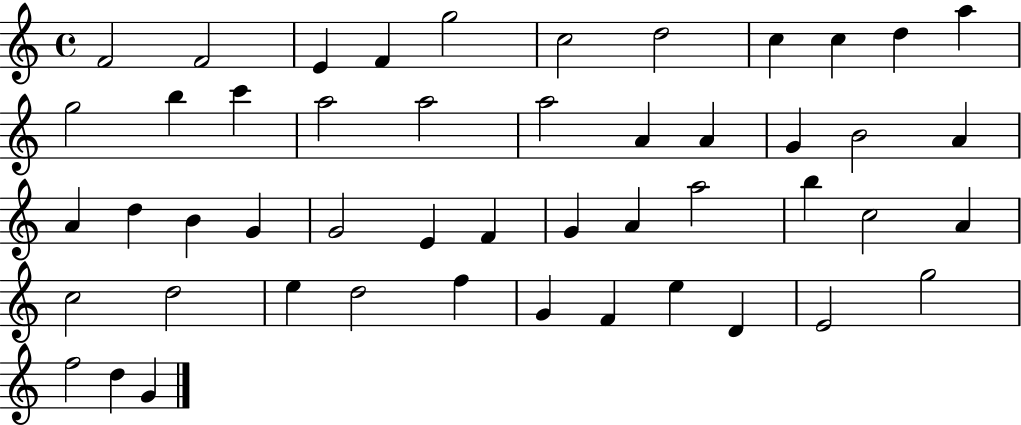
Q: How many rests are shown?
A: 0